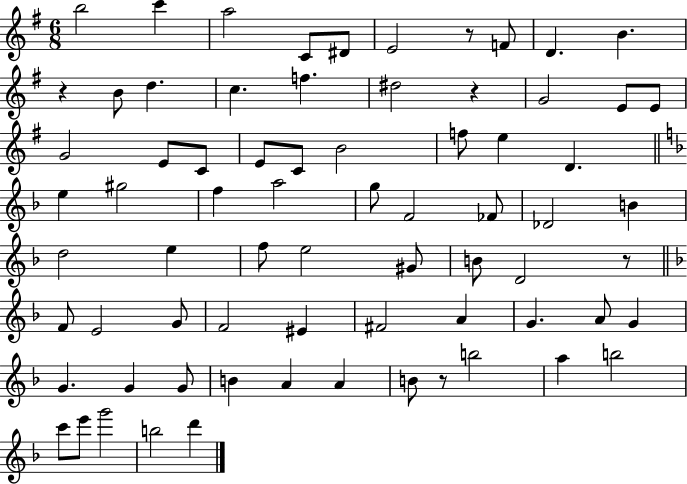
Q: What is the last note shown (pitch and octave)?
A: D6